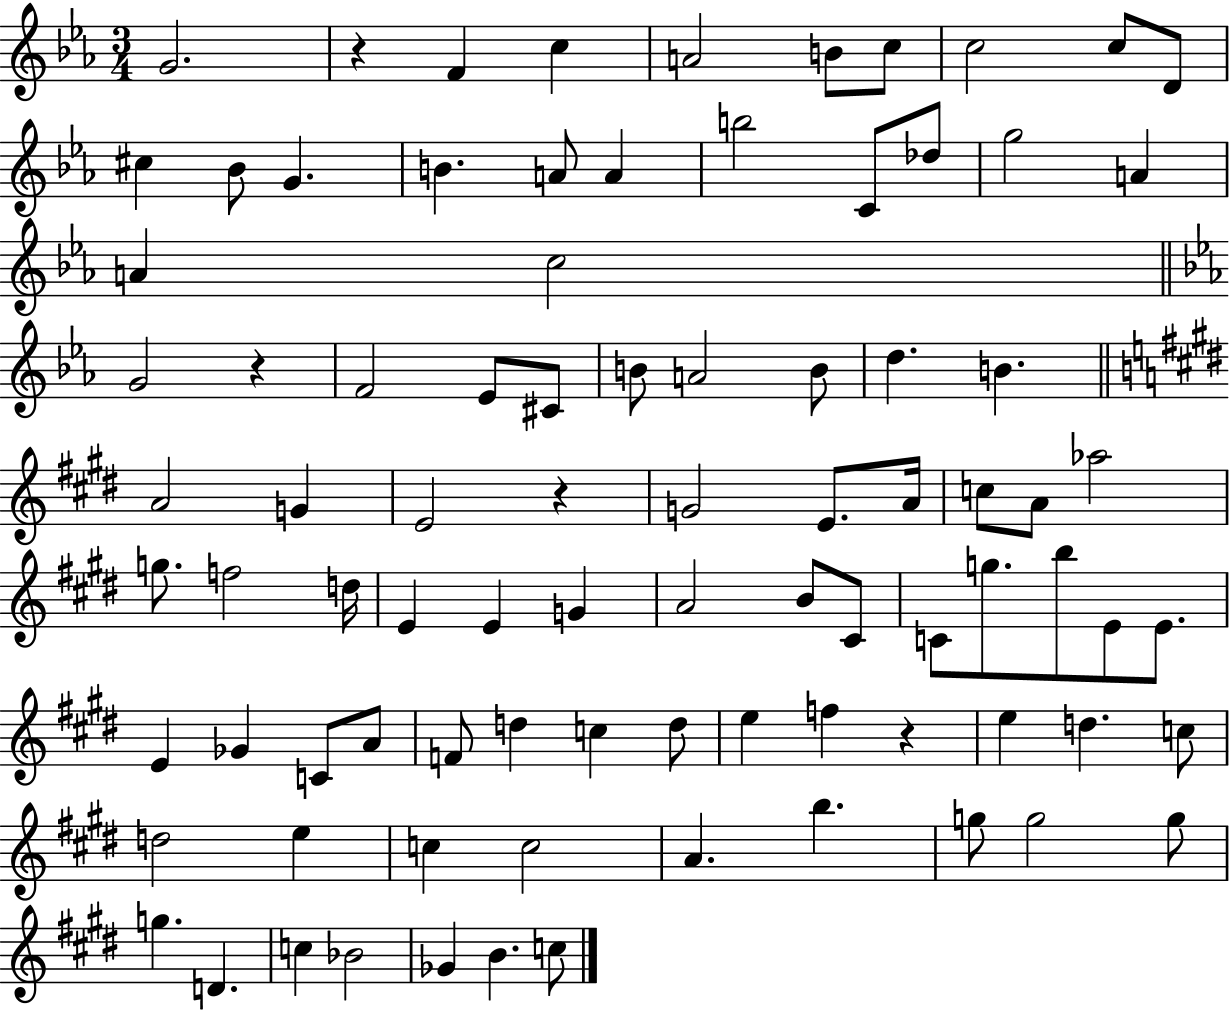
G4/h. R/q F4/q C5/q A4/h B4/e C5/e C5/h C5/e D4/e C#5/q Bb4/e G4/q. B4/q. A4/e A4/q B5/h C4/e Db5/e G5/h A4/q A4/q C5/h G4/h R/q F4/h Eb4/e C#4/e B4/e A4/h B4/e D5/q. B4/q. A4/h G4/q E4/h R/q G4/h E4/e. A4/s C5/e A4/e Ab5/h G5/e. F5/h D5/s E4/q E4/q G4/q A4/h B4/e C#4/e C4/e G5/e. B5/e E4/e E4/e. E4/q Gb4/q C4/e A4/e F4/e D5/q C5/q D5/e E5/q F5/q R/q E5/q D5/q. C5/e D5/h E5/q C5/q C5/h A4/q. B5/q. G5/e G5/h G5/e G5/q. D4/q. C5/q Bb4/h Gb4/q B4/q. C5/e